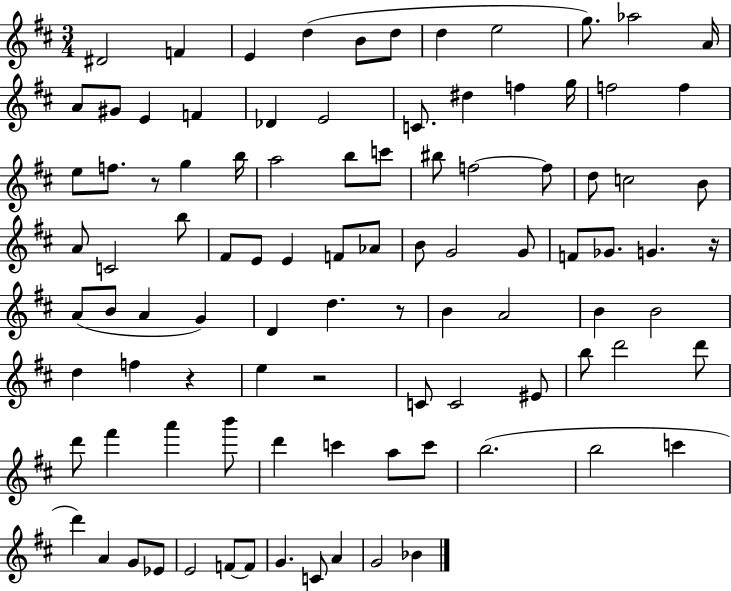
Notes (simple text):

D#4/h F4/q E4/q D5/q B4/e D5/e D5/q E5/h G5/e. Ab5/h A4/s A4/e G#4/e E4/q F4/q Db4/q E4/h C4/e. D#5/q F5/q G5/s F5/h F5/q E5/e F5/e. R/e G5/q B5/s A5/h B5/e C6/e B#5/e F5/h F5/e D5/e C5/h B4/e A4/e C4/h B5/e F#4/e E4/e E4/q F4/e Ab4/e B4/e G4/h G4/e F4/e Gb4/e. G4/q. R/s A4/e B4/e A4/q G4/q D4/q D5/q. R/e B4/q A4/h B4/q B4/h D5/q F5/q R/q E5/q R/h C4/e C4/h E#4/e B5/e D6/h D6/e D6/e F#6/q A6/q B6/e D6/q C6/q A5/e C6/e B5/h. B5/h C6/q D6/q A4/q G4/e Eb4/e E4/h F4/e F4/e G4/q. C4/e A4/q G4/h Bb4/q